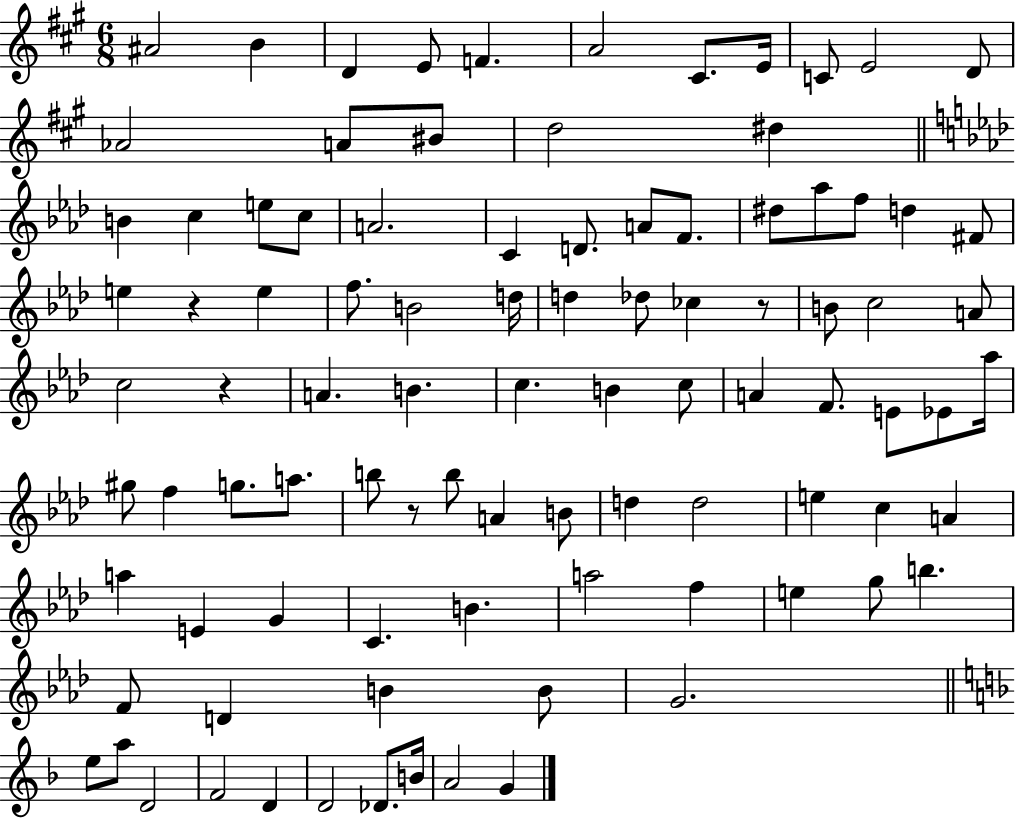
X:1
T:
M:6/8
L:1/8
K:A
^A4 B2 | D2 E =F3 | A4 C3/2 E/2 | =C E4 D |
_A4 =A ^B | d4 ^d2 ||
K:Fm
=B2 c2 =e c | =A6 | C2 =D3/2 =A F3/2 | ^d a f =d2 ^F |
=e2 z2 =e2 | f3/2 =B4 =d/2 | =d2 _d _c2 z | =B c4 =A |
c4 z2 | =A3 =B3 | c3 =B2 c | =A2 F3/2 =E _E _a/2 |
^g f2 =g3/2 =a3/2 | =b z =b =A2 =B | =d2 =d4 | =e2 c2 =A2 |
=a2 =E2 G2 | C3 =B3 | =a4 f2 | =e2 g =b3 |
F =D2 =B2 =B | G6 ||
K:F
e a D4 | F4 D2 | D4 _D3/2 =B/2 | A4 G2 |]